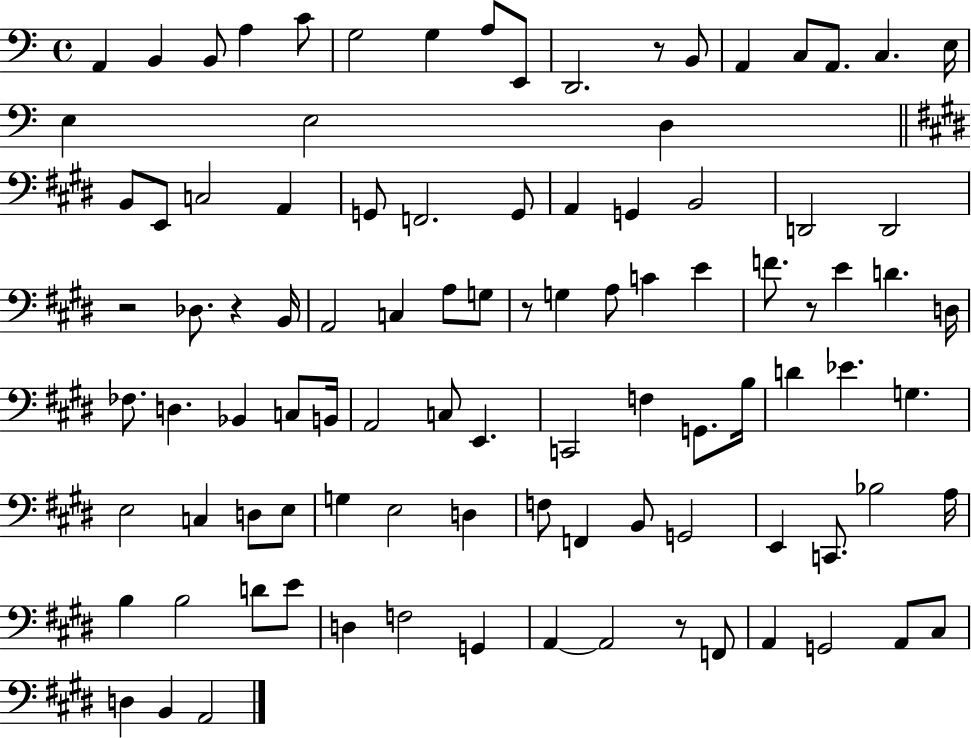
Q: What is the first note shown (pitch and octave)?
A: A2